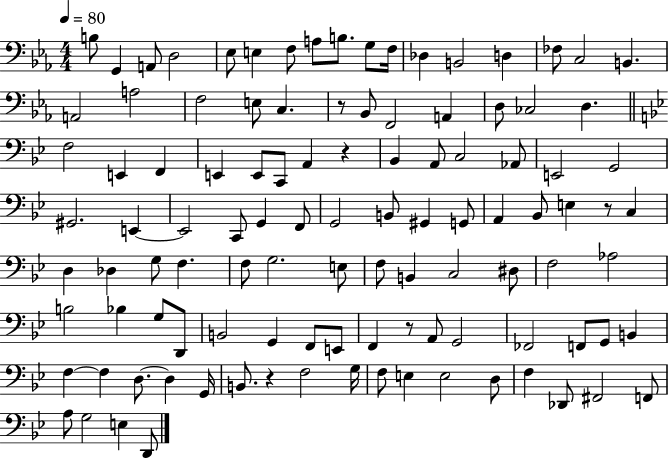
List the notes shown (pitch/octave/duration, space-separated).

B3/e G2/q A2/e D3/h Eb3/e E3/q F3/e A3/e B3/e. G3/e F3/s Db3/q B2/h D3/q Fb3/e C3/h B2/q. A2/h A3/h F3/h E3/e C3/q. R/e Bb2/e F2/h A2/q D3/e Cb3/h D3/q. F3/h E2/q F2/q E2/q E2/e C2/e A2/q R/q Bb2/q A2/e C3/h Ab2/e E2/h G2/h G#2/h. E2/q E2/h C2/e G2/q F2/e G2/h B2/e G#2/q G2/e A2/q Bb2/e E3/q R/e C3/q D3/q Db3/q G3/e F3/q. F3/e G3/h. E3/e F3/e B2/q C3/h D#3/e F3/h Ab3/h B3/h Bb3/q G3/e D2/e B2/h G2/q F2/e E2/e F2/q R/e A2/e G2/h Fb2/h F2/e G2/e B2/q F3/q F3/q D3/e. D3/q G2/s B2/e. R/q F3/h G3/s F3/e E3/q E3/h D3/e F3/q Db2/e F#2/h F2/e A3/e G3/h E3/q D2/e